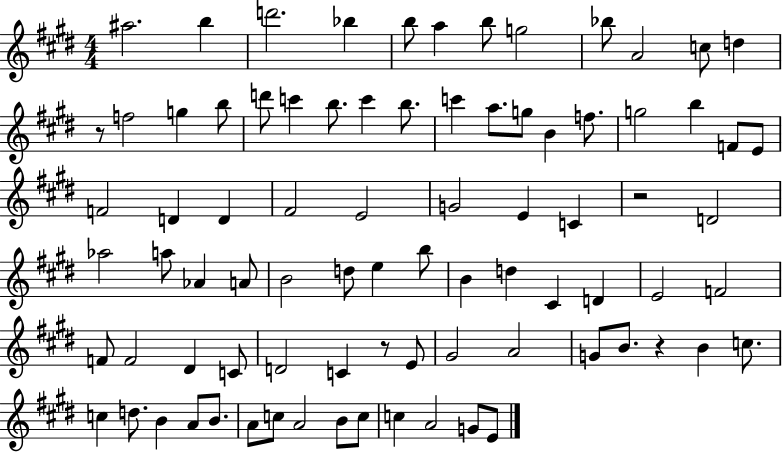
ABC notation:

X:1
T:
M:4/4
L:1/8
K:E
^a6 b2 | =d'6 _b2 | b a2 b =g4 | _b A4 =c =d2 |
z =f4 =g2 b | =d' =c'2 b3/2 =c'2 b3/2 | =c'2 a3/2 =g B2 =f3/2 | =g4 b2 =F E |
=F4 =D2 =D2 | F4 E4 | =G4 E2 =C2 | z4 =D4 |
_a4 =a _A2 =A | B4 =d e2 b | B2 =d2 C2 =D2 | E4 =F4 |
=F =F4 D2 =C | =D4 =C2 z E | G4 A4 | =G B3/2 z2 B2 =c3/2 |
=c2 =d3/2 B2 A B3/2 | A =c A4 B =c | =c2 A4 =G E |]